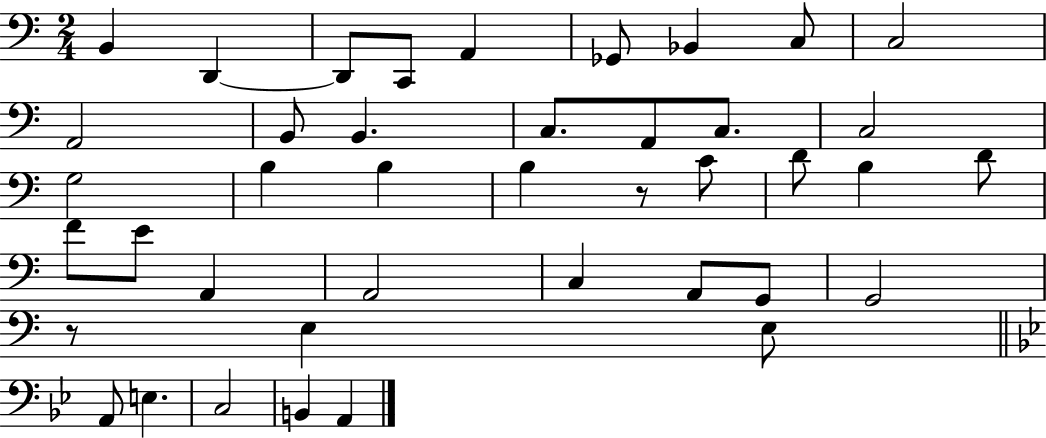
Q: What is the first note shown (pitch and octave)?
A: B2